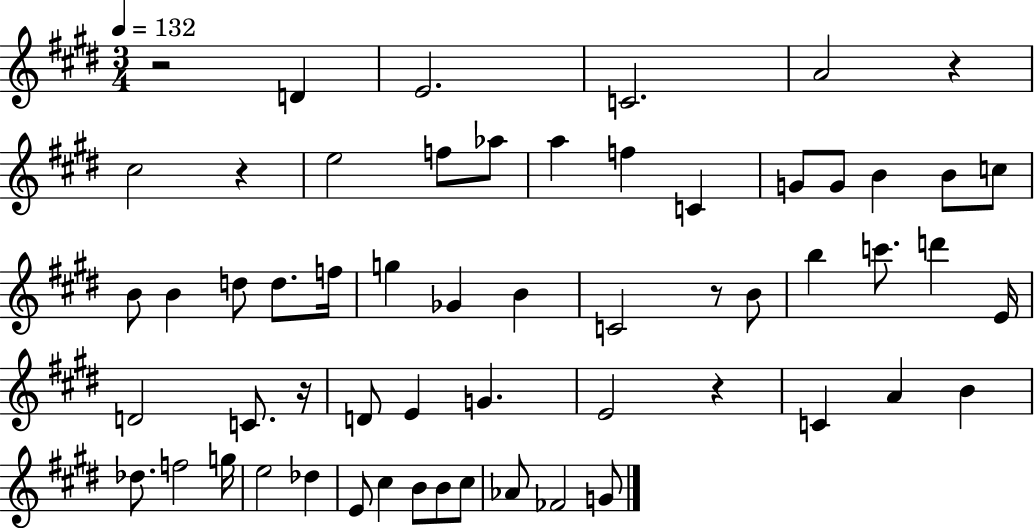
R/h D4/q E4/h. C4/h. A4/h R/q C#5/h R/q E5/h F5/e Ab5/e A5/q F5/q C4/q G4/e G4/e B4/q B4/e C5/e B4/e B4/q D5/e D5/e. F5/s G5/q Gb4/q B4/q C4/h R/e B4/e B5/q C6/e. D6/q E4/s D4/h C4/e. R/s D4/e E4/q G4/q. E4/h R/q C4/q A4/q B4/q Db5/e. F5/h G5/s E5/h Db5/q E4/e C#5/q B4/e B4/e C#5/e Ab4/e Fb4/h G4/e